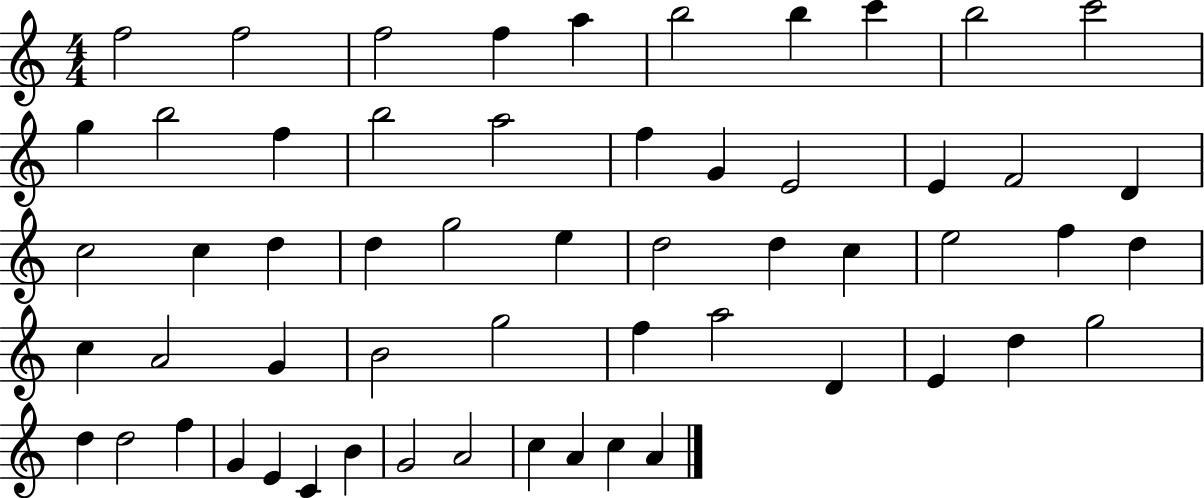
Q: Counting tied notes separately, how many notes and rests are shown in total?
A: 57